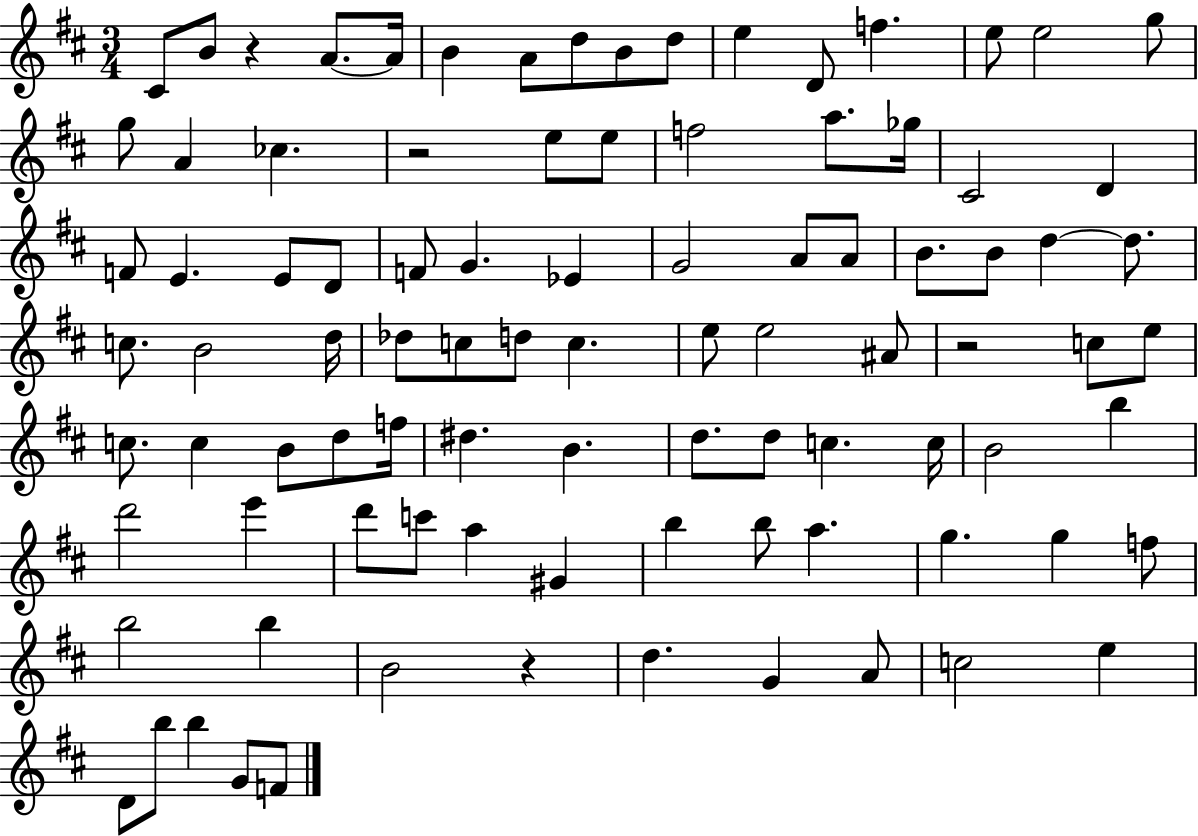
X:1
T:
M:3/4
L:1/8
K:D
C B z2 A3/2- A/2 | B2 A d B d | e2 D =f3 | e e4 g |
g A2 _c3 | z4 e e | =f4 a3/2 _g/2 | C4 D2 |
=F E3 E D | =F G3 _E2 | G4 A A | B3/2 B d2- d3/2 |
=c3/2 B4 d/2 | _d =c =d =c3 | e e4 ^A | z4 =c e |
=c3/2 =c2 B d =f/2 | ^d3 B3 | d3/2 d =c3 =c/2 | B4 b2 |
d'4 e'2 | d' =c' a2 ^G2 | b2 b a3 | g3 g2 =f |
b4 b2 | B4 z2 | d3 G2 A | =c4 e2 |
D b b2 G =F |]